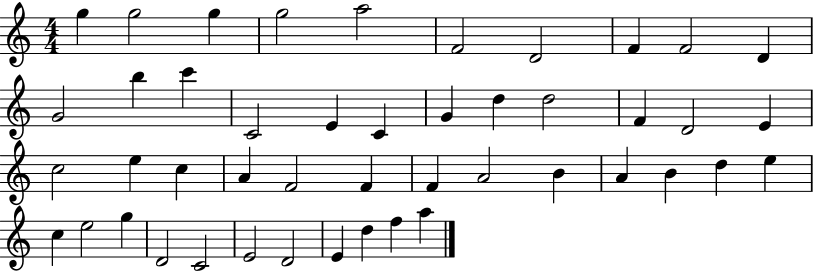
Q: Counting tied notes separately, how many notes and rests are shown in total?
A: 46